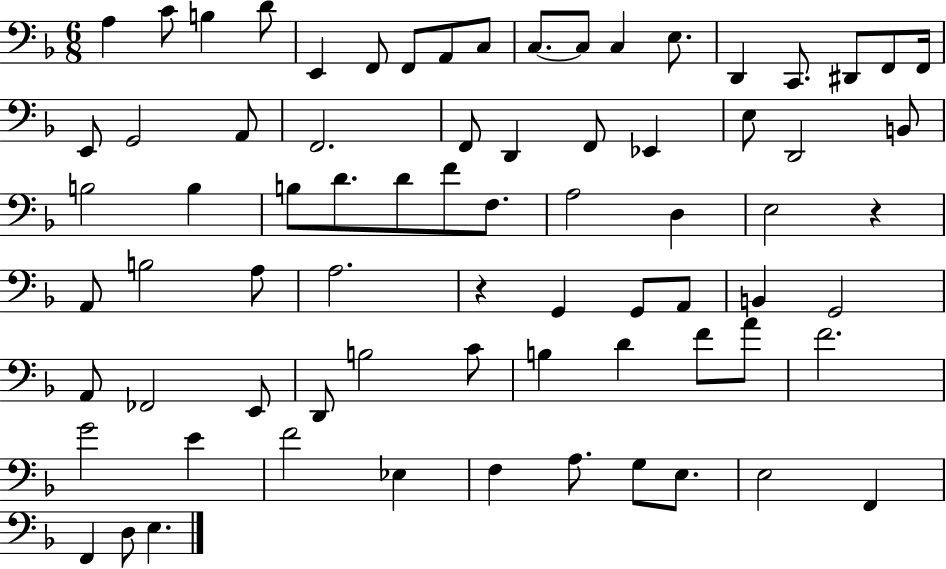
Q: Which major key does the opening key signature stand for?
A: F major